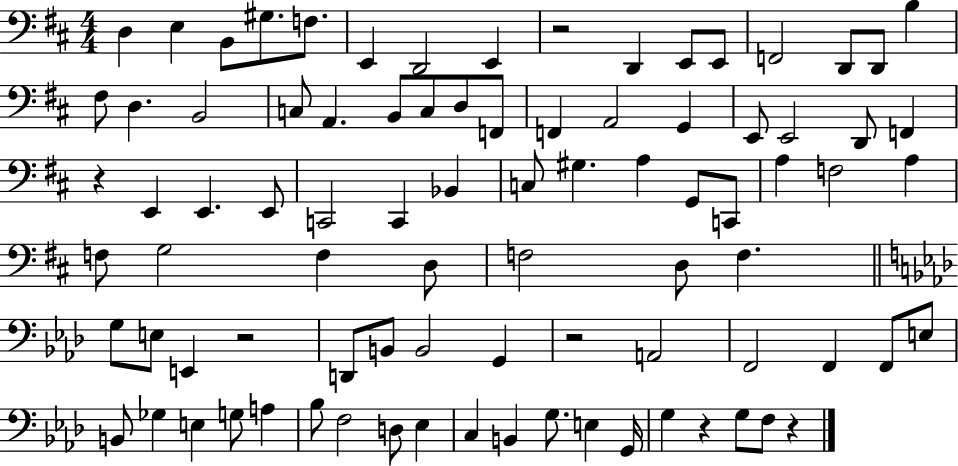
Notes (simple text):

D3/q E3/q B2/e G#3/e. F3/e. E2/q D2/h E2/q R/h D2/q E2/e E2/e F2/h D2/e D2/e B3/q F#3/e D3/q. B2/h C3/e A2/q. B2/e C3/e D3/e F2/e F2/q A2/h G2/q E2/e E2/h D2/e F2/q R/q E2/q E2/q. E2/e C2/h C2/q Bb2/q C3/e G#3/q. A3/q G2/e C2/e A3/q F3/h A3/q F3/e G3/h F3/q D3/e F3/h D3/e F3/q. G3/e E3/e E2/q R/h D2/e B2/e B2/h G2/q R/h A2/h F2/h F2/q F2/e E3/e B2/e Gb3/q E3/q G3/e A3/q Bb3/e F3/h D3/e Eb3/q C3/q B2/q G3/e. E3/q G2/s G3/q R/q G3/e F3/e R/q